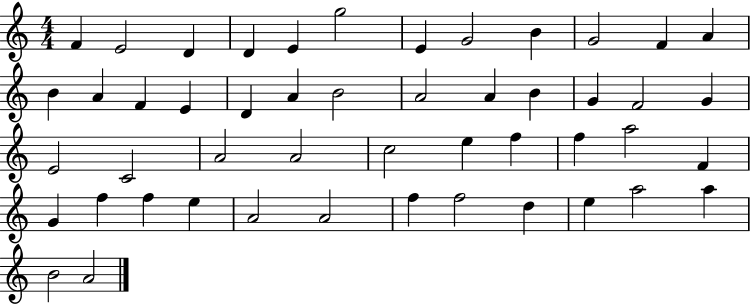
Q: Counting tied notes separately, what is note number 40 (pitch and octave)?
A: A4